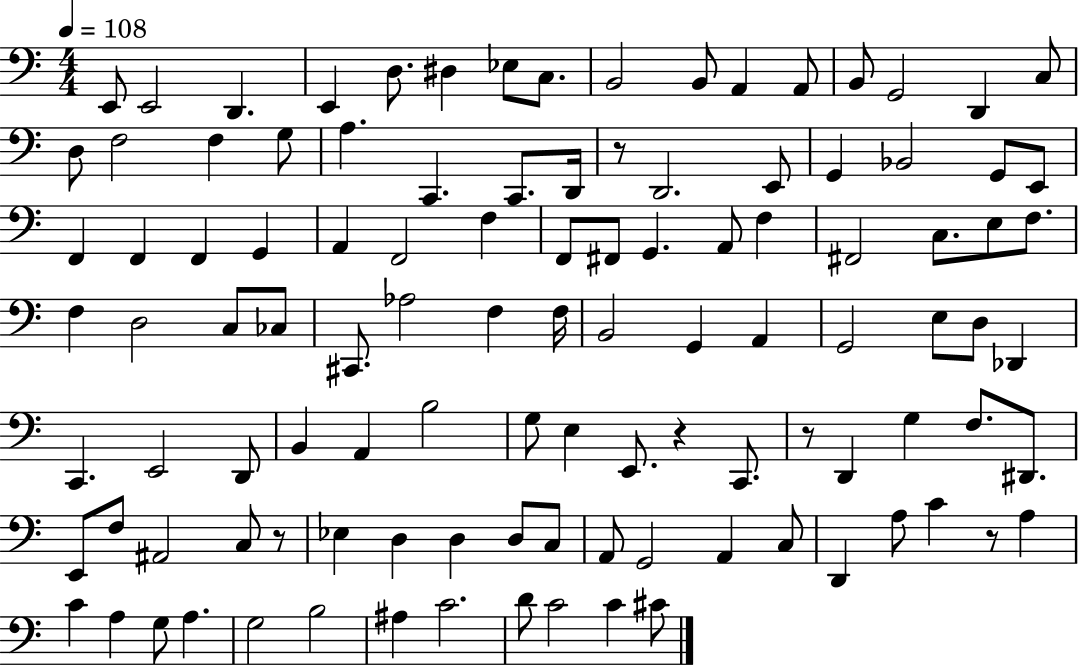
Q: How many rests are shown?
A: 5